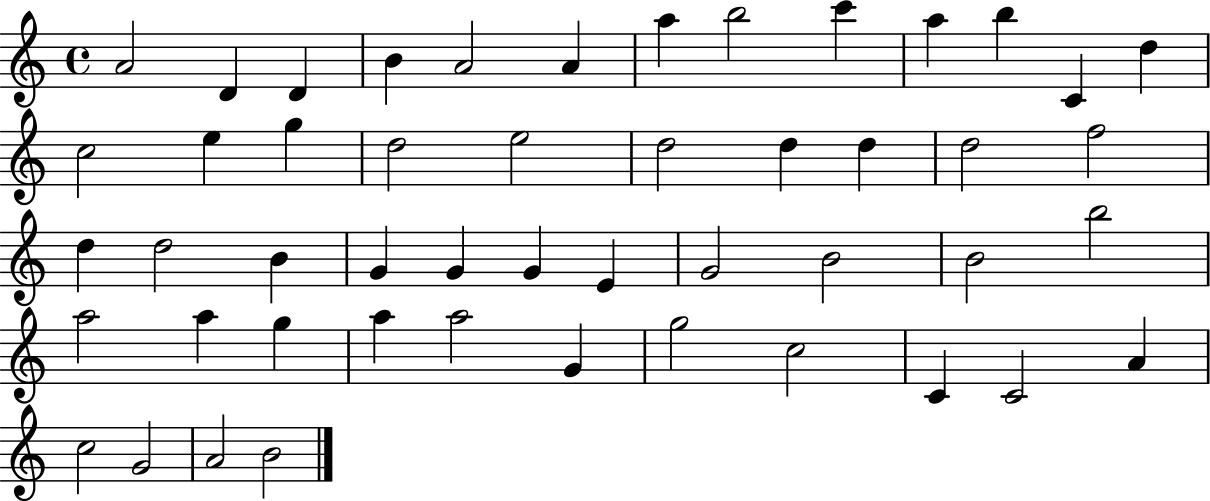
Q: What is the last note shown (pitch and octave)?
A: B4